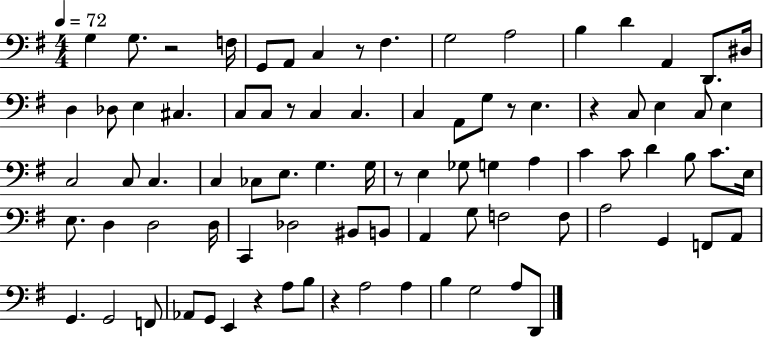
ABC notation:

X:1
T:
M:4/4
L:1/8
Q:1/4=72
K:G clef=bass
G,2 G,3/2 z4 =F,/2 | G,, A,, C,2 z F,3 | G,4 A,4 | B,2 D2 A,,2 D,,3/2 ^D,/2 |
D,2 _D, E,2 ^C,3 | C, C, z C,2 C,3 | C,2 A,, G, z E,3 | z2 C, E,2 C, E,2 |
C,4 C, C,3 | C,2 _C, E,3/2 G,3 G,/2 | z E,2 _G, =G,2 A,2 | C2 C D2 B, C3/2 E,/2 |
E,3/2 D,2 D,4 D,/2 | C,,2 _D,4 ^B,, =B,, | A,,2 G, =F,4 =F, | A,4 G,,2 =F,, A,, |
G,,3 G,,4 =F,, | _A,, G,, E,,2 z2 =A, B, | z2 A,4 A,2 | B,2 G,4 A, D,, |]